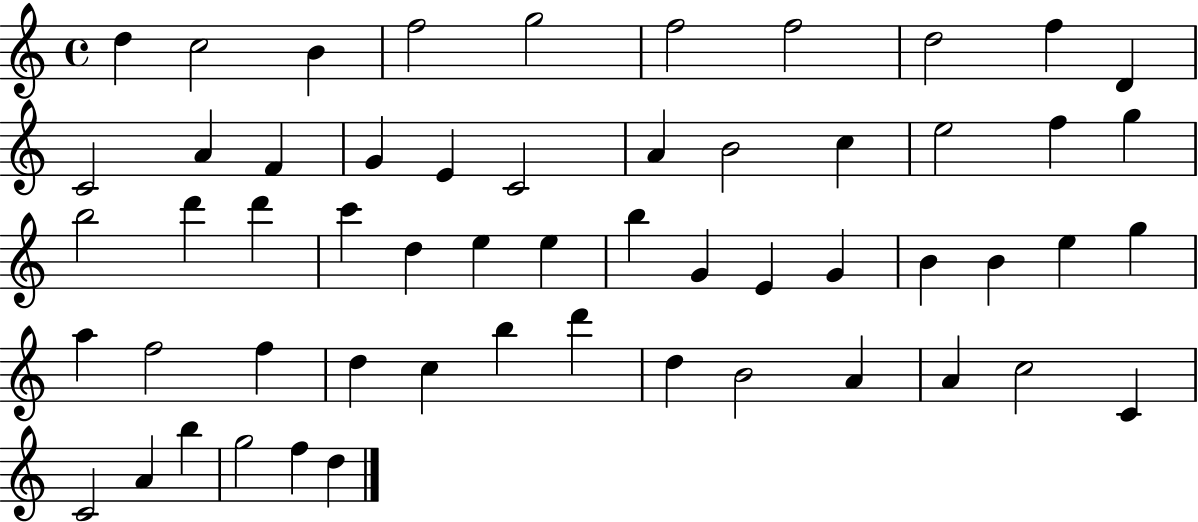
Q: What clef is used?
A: treble